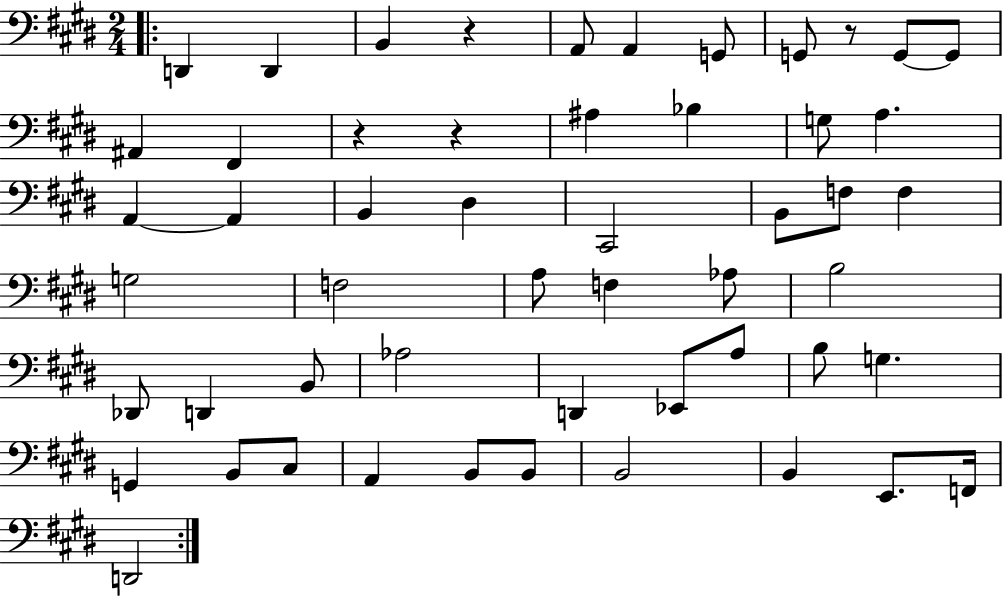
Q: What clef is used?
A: bass